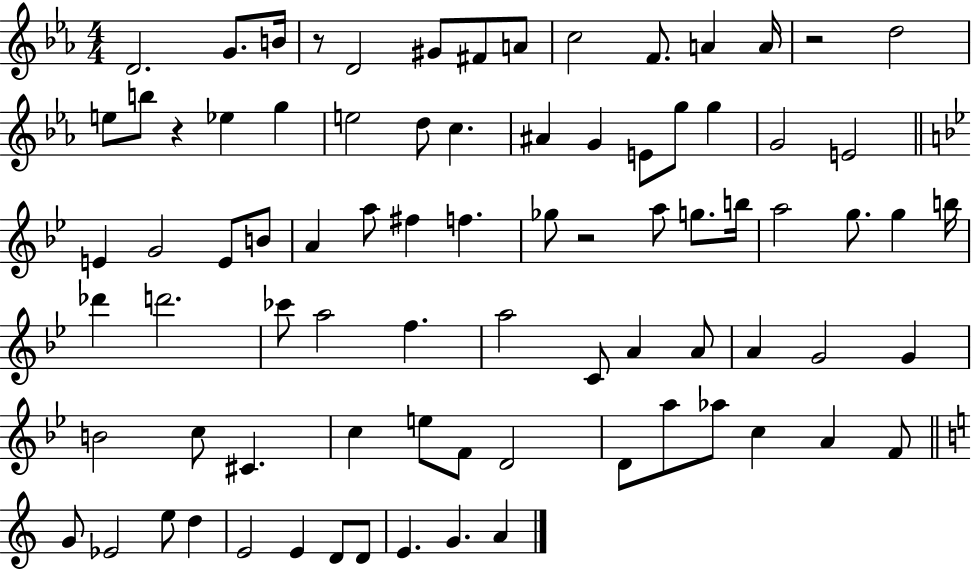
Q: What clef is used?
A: treble